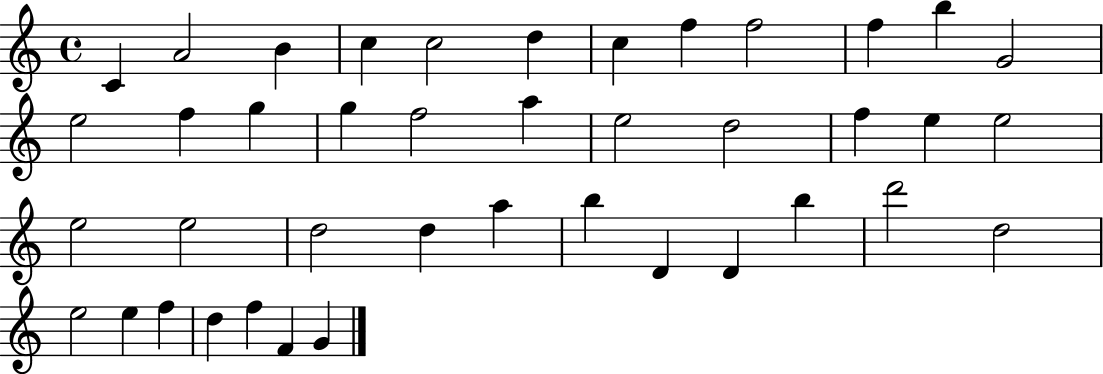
{
  \clef treble
  \time 4/4
  \defaultTimeSignature
  \key c \major
  c'4 a'2 b'4 | c''4 c''2 d''4 | c''4 f''4 f''2 | f''4 b''4 g'2 | \break e''2 f''4 g''4 | g''4 f''2 a''4 | e''2 d''2 | f''4 e''4 e''2 | \break e''2 e''2 | d''2 d''4 a''4 | b''4 d'4 d'4 b''4 | d'''2 d''2 | \break e''2 e''4 f''4 | d''4 f''4 f'4 g'4 | \bar "|."
}